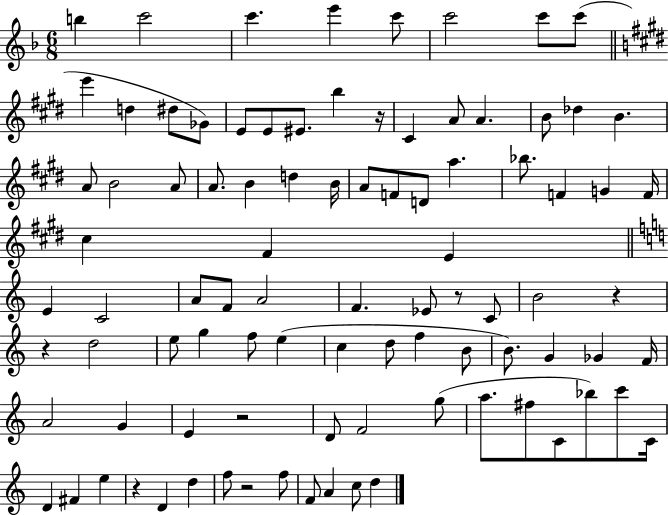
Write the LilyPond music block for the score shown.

{
  \clef treble
  \numericTimeSignature
  \time 6/8
  \key f \major
  b''4 c'''2 | c'''4. e'''4 c'''8 | c'''2 c'''8 c'''8( | \bar "||" \break \key e \major e'''4 d''4 dis''8 ges'8) | e'8 e'8 eis'8. b''4 r16 | cis'4 a'8 a'4. | b'8 des''4 b'4. | \break a'8 b'2 a'8 | a'8. b'4 d''4 b'16 | a'8 f'8 d'8 a''4. | bes''8. f'4 g'4 f'16 | \break cis''4 fis'4 e'4 | \bar "||" \break \key a \minor e'4 c'2 | a'8 f'8 a'2 | f'4. ees'8 r8 c'8 | b'2 r4 | \break r4 d''2 | e''8 g''4 f''8 e''4( | c''4 d''8 f''4 b'8 | b'8.) g'4 ges'4 f'16 | \break a'2 g'4 | e'4 r2 | d'8 f'2 g''8( | a''8. fis''8 c'8 bes''8) c'''8 c'16 | \break d'4 fis'4 e''4 | r4 d'4 d''4 | f''8 r2 f''8 | f'8 a'4 c''8 d''4 | \break \bar "|."
}